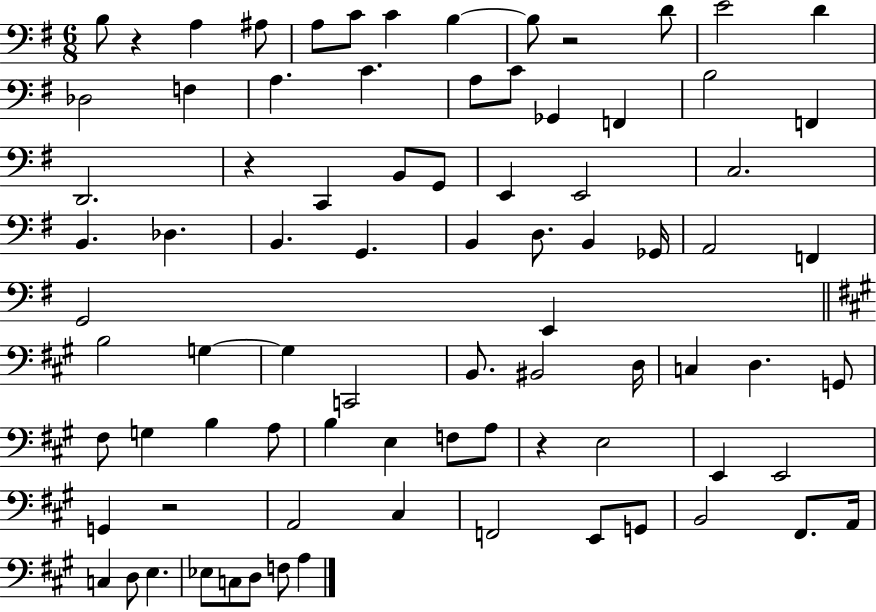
B3/e R/q A3/q A#3/e A3/e C4/e C4/q B3/q B3/e R/h D4/e E4/h D4/q Db3/h F3/q A3/q. C4/q. A3/e C4/e Gb2/q F2/q B3/h F2/q D2/h. R/q C2/q B2/e G2/e E2/q E2/h C3/h. B2/q. Db3/q. B2/q. G2/q. B2/q D3/e. B2/q Gb2/s A2/h F2/q G2/h E2/q B3/h G3/q G3/q C2/h B2/e. B#2/h D3/s C3/q D3/q. G2/e F#3/e G3/q B3/q A3/e B3/q E3/q F3/e A3/e R/q E3/h E2/q E2/h G2/q R/h A2/h C#3/q F2/h E2/e G2/e B2/h F#2/e. A2/s C3/q D3/e E3/q. Eb3/e C3/e D3/e F3/e A3/q